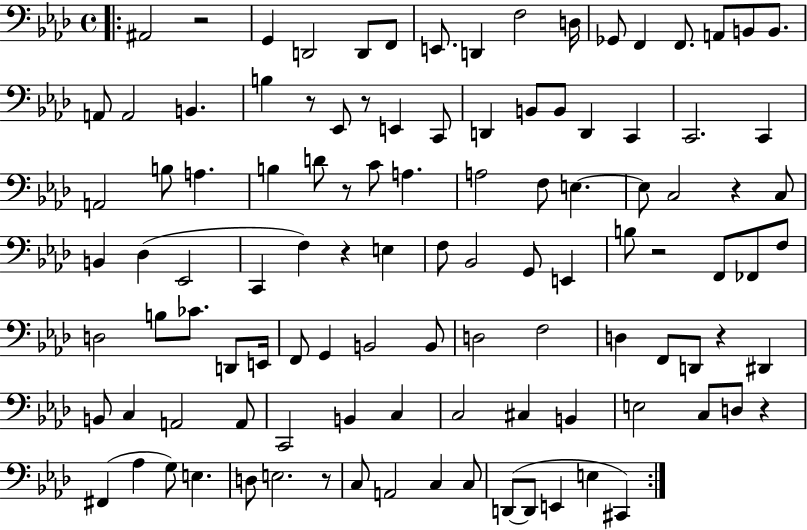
{
  \clef bass
  \time 4/4
  \defaultTimeSignature
  \key aes \major
  \repeat volta 2 { \bar ".|:" ais,2 r2 | g,4 d,2 d,8 f,8 | e,8. d,4 f2 d16 | ges,8 f,4 f,8. a,8 b,8 b,8. | \break a,8 a,2 b,4. | b4 r8 ees,8 r8 e,4 c,8 | d,4 b,8 b,8 d,4 c,4 | c,2. c,4 | \break a,2 b8 a4. | b4 d'8 r8 c'8 a4. | a2 f8 e4.~ | e8 c2 r4 c8 | \break b,4 des4( ees,2 | c,4 f4) r4 e4 | f8 bes,2 g,8 e,4 | b8 r2 f,8 fes,8 f8 | \break d2 b8 ces'8. d,8 e,16 | f,8 g,4 b,2 b,8 | d2 f2 | d4 f,8 d,8 r4 dis,4 | \break b,8 c4 a,2 a,8 | c,2 b,4 c4 | c2 cis4 b,4 | e2 c8 d8 r4 | \break fis,4( aes4 g8) e4. | d8 e2. r8 | c8 a,2 c4 c8 | d,8~( d,8 e,4 e4 cis,4) | \break }
}